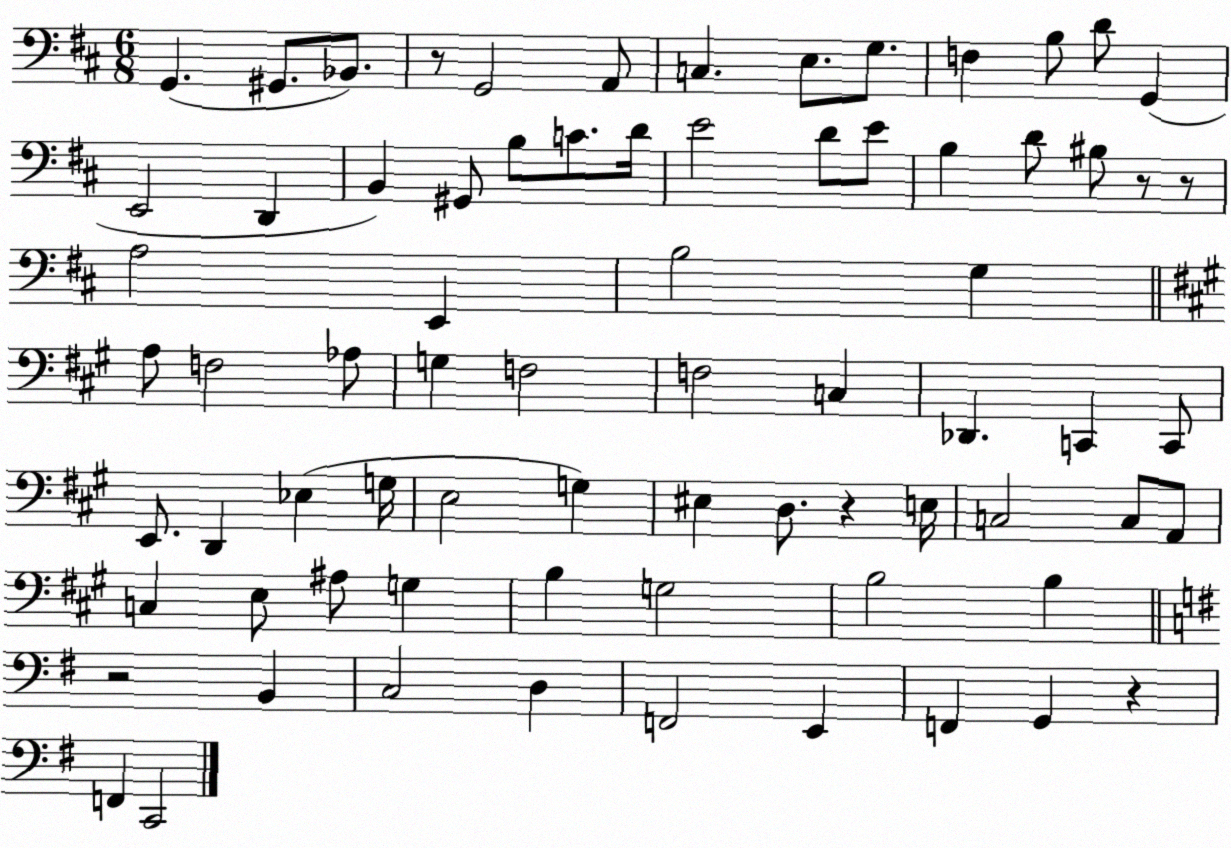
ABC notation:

X:1
T:
M:6/8
L:1/8
K:D clef=bass
(G,,3 ^G,,3/2 _B,,3/2) | z G,,4 A,, | =C,3 E,3/2 G,3/2 | =F,2 B, D (G,,2 |
E,,4 D,,2 | B,,2) ^G,, B, =C3/2 D/2 | E4 D E | B,2 D ^B, z z |
A,4 E,,2 | B,4 G,2 ||
K:A clef=bass
A, =F,4 _A, | =G,2 =F,4 | =F,4 =C,2 | _D,,3 =C,,2 =C,, |
E,,3/2 D,,2 (_E,2 =G,/2 | E,4 =G,2) | ^E,2 D,3/2 z2 =E,/2 | =C,4 =C, A,, |
=C,2 E, ^A, =G,2 | B,2 =G,4 | B,4 B,2 ||
K:Em clef=bass
z4 B,,2 | C,4 D,2 | =F,,4 E,,2 | =F,,2 G,,2 z2 |
=F,,2 C,,4 |]